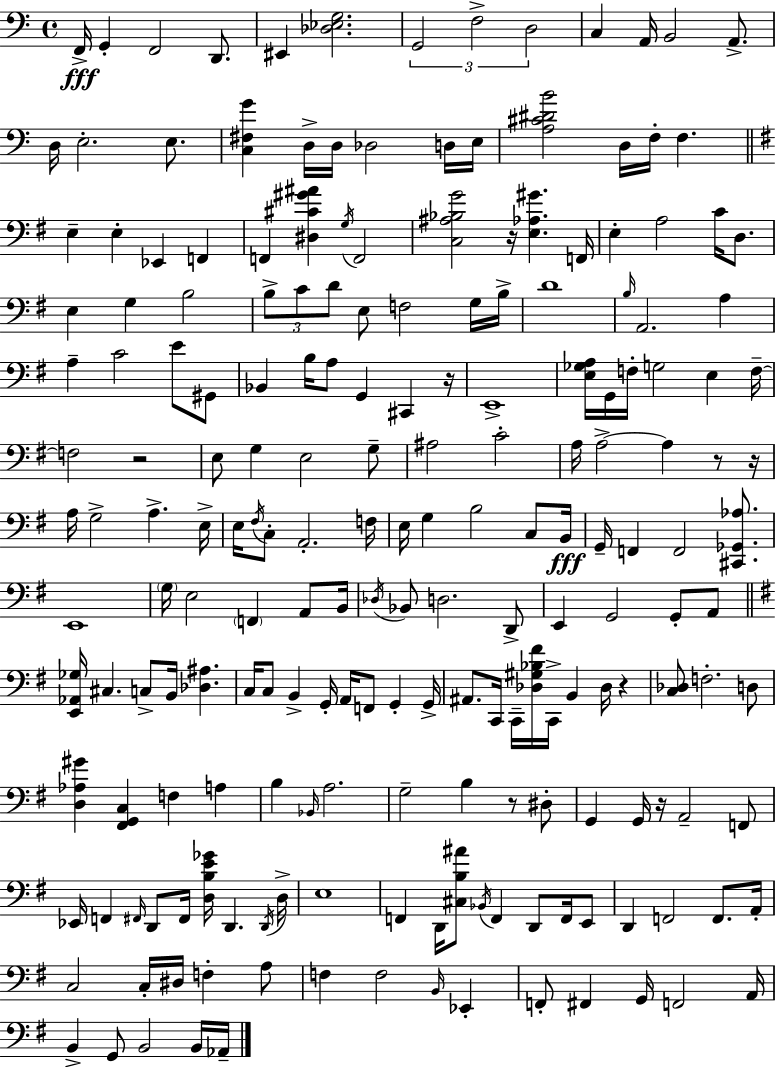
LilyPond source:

{
  \clef bass
  \time 4/4
  \defaultTimeSignature
  \key c \major
  f,16->\fff g,4-. f,2 d,8. | eis,4 <des ees g>2. | \tuplet 3/2 { g,2 f2-> d2 } | c4 a,16 b,2 a,8.-> | \break d16 e2.-. e8. | <c fis g'>4 d16-> d16 des2 d16 e16 | <a cis' dis' b'>2 d16 f16-. f4. | \bar "||" \break \key e \minor e4-- e4-. ees,4 f,4 | f,4 <dis cis' gis' ais'>4 \acciaccatura { g16 } f,2 | <c ais bes g'>2 r16 <e aes gis'>4. f,16 | e4-. a2 c'16 d8. | \break e4 g4 b2 | \tuplet 3/2 { b8-> c'8 d'8 } e8 f2 g16 b16-> | d'1 | \grace { b16 } a,2. a4 | \break a4-- c'2 e'8 gis,8 | bes,4 b16 a8 g,4 cis,4 r16 | e,1-> | <e ges a>16 g,16 f16-. g2 e4 f16--~ | \break f2 r2 | e8 g4 e2 g8-- | ais2 c'2-. | a16 a2->~ a4 r8 r16 | \break a16 g2-> a4.-> e16-> | e16 \acciaccatura { fis16 } c8-. a,2.-. f16 | e16 g4 b2 c8 b,16\fff | g,16-- f,4 f,2 <cis, ges, aes>8. | \break e,1 | \parenthesize g16 e2 \parenthesize f,4 a,8 b,16 | \acciaccatura { des16 } bes,8 d2. d,8-> | e,4 g,2 g,8-. a,8 | \break \bar "||" \break \key e \minor <e, aes, ges>16 cis4. c8-> b,16 <des ais>4. | c16 c8 b,4-> g,16-. a,16 f,8 g,4-. g,16-> | ais,8. c,16 c,16-- <des gis bes fis'>16 c,16-> b,4 des16 r4 | <c des>8 f2.-. d8 | \break <d aes gis'>4 <fis, g, c>4 f4 a4 | b4 \grace { bes,16 } a2. | g2-- b4 r8 dis8-. | g,4 g,16 r16 a,2-- f,8 | \break ees,16 f,4 \grace { fis,16 } d,8 fis,16 <d b e' ges'>16 d,4. \acciaccatura { d,16 } d16-> | e1 | f,4 d,16 <cis b ais'>8 \acciaccatura { bes,16 } f,4 d,8 f,16 e,8 | d,4 f,2 f,8. a,16-. | \break c2 c16-. dis16 f4-. a8 | f4 f2 \grace { b,16 } ees,4-. | f,8-. fis,4 g,16 f,2 a,16 | b,4-> g,8 b,2 b,16 aes,16-- | \break \bar "|."
}